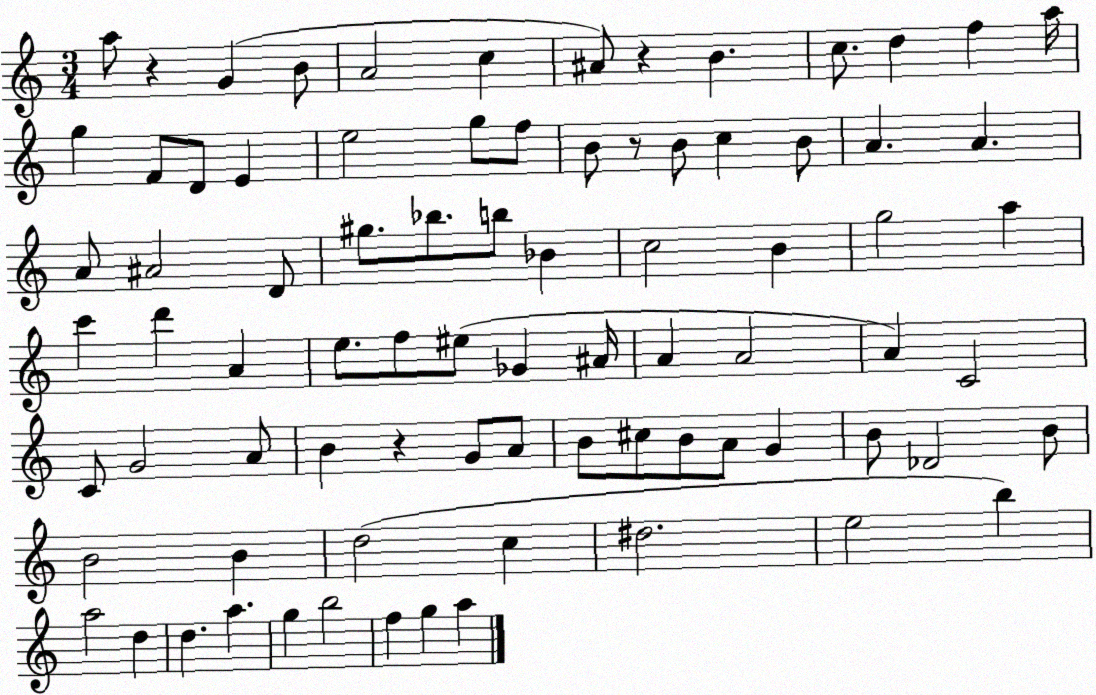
X:1
T:
M:3/4
L:1/8
K:C
a z2 (G2 B | A4 c2 | ^A) z2 B3 | c3/2 d2 f2 a/2 |
g2 F D E2 | e4 g f | B z B c2 B | A3 A3 |
A ^A4 D | ^g3/2 _b3/2 =b _B2 | c4 B2 | g4 a2 |
c'2 d'2 A2 | e3/2 f (^e _G2 ^A/2 | A2 A4 | A2) C4 |
C G4 A | B2 z2 G A | B ^c B A G2 | B _D4 B |
B4 B2 | (d4 c2 | ^d6 | e4 b2) |
a4 d2 | d3 a3 | g2 b4 | f2 g2 a2 |]